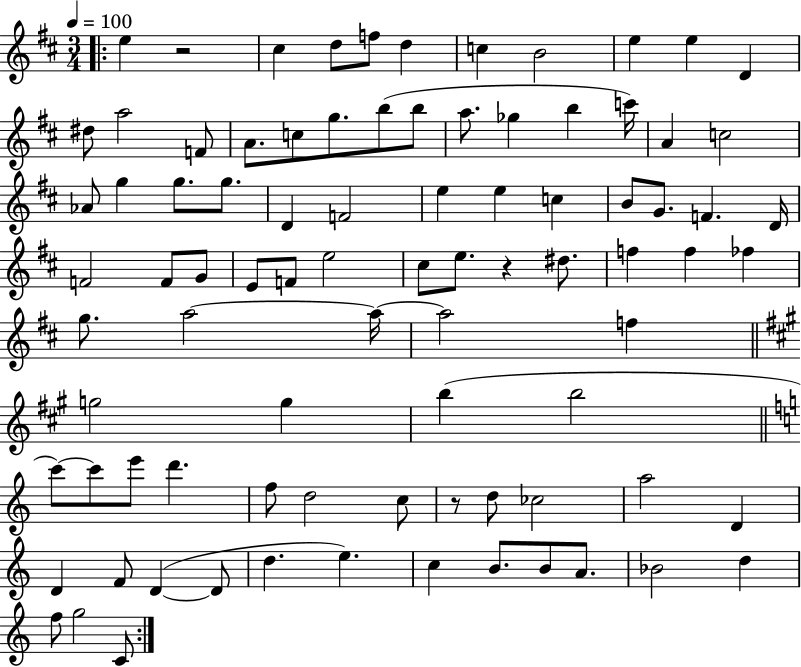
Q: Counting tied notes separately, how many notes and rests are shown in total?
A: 87